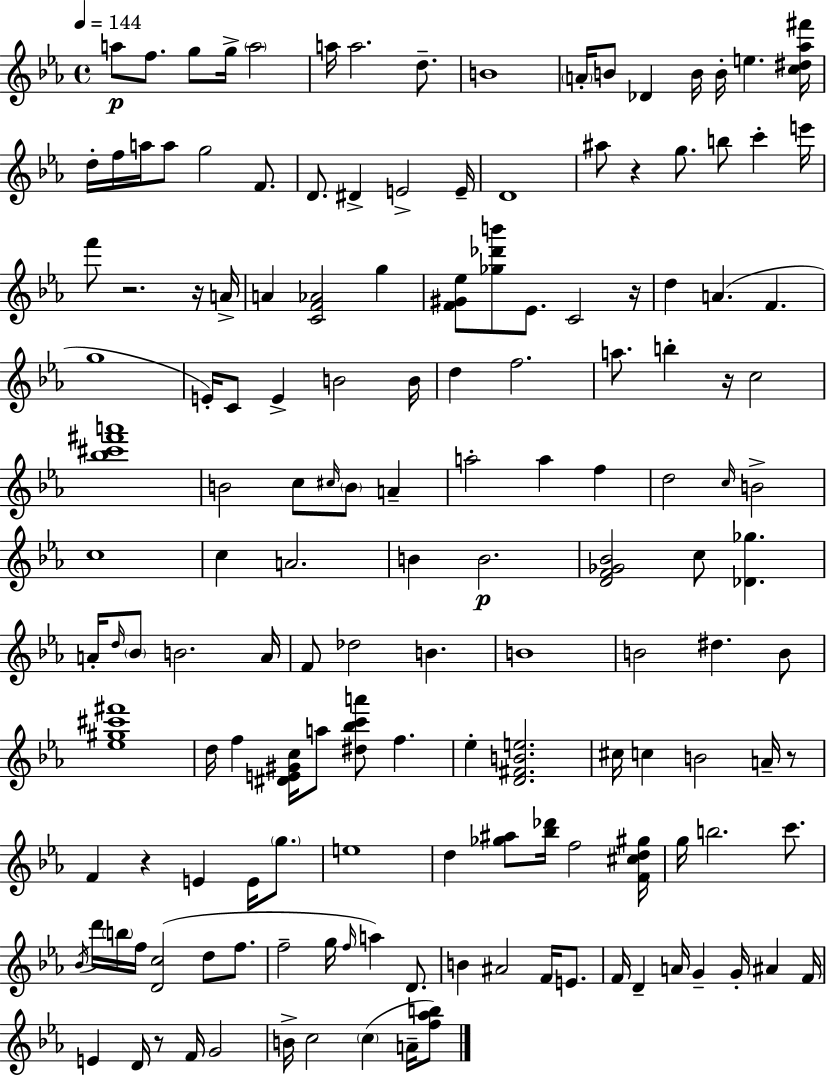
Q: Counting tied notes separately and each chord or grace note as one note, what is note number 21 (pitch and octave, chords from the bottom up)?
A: G5